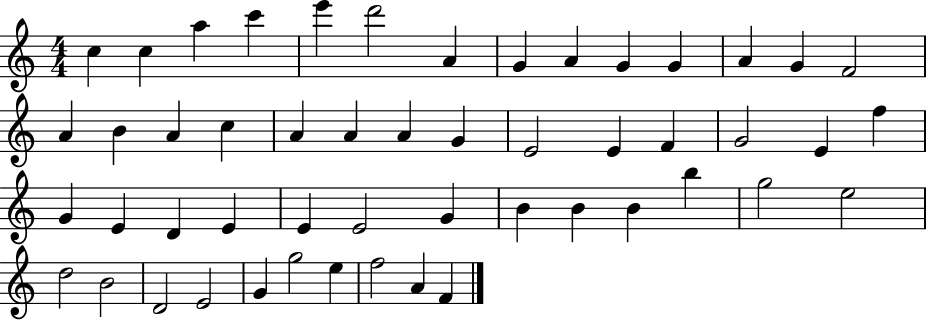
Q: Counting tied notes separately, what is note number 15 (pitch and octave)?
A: A4